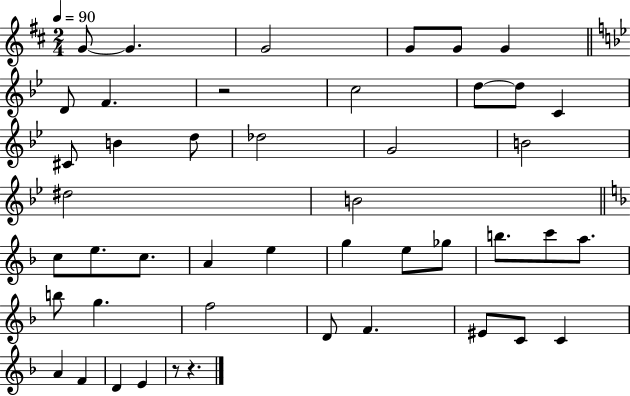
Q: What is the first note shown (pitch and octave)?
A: G4